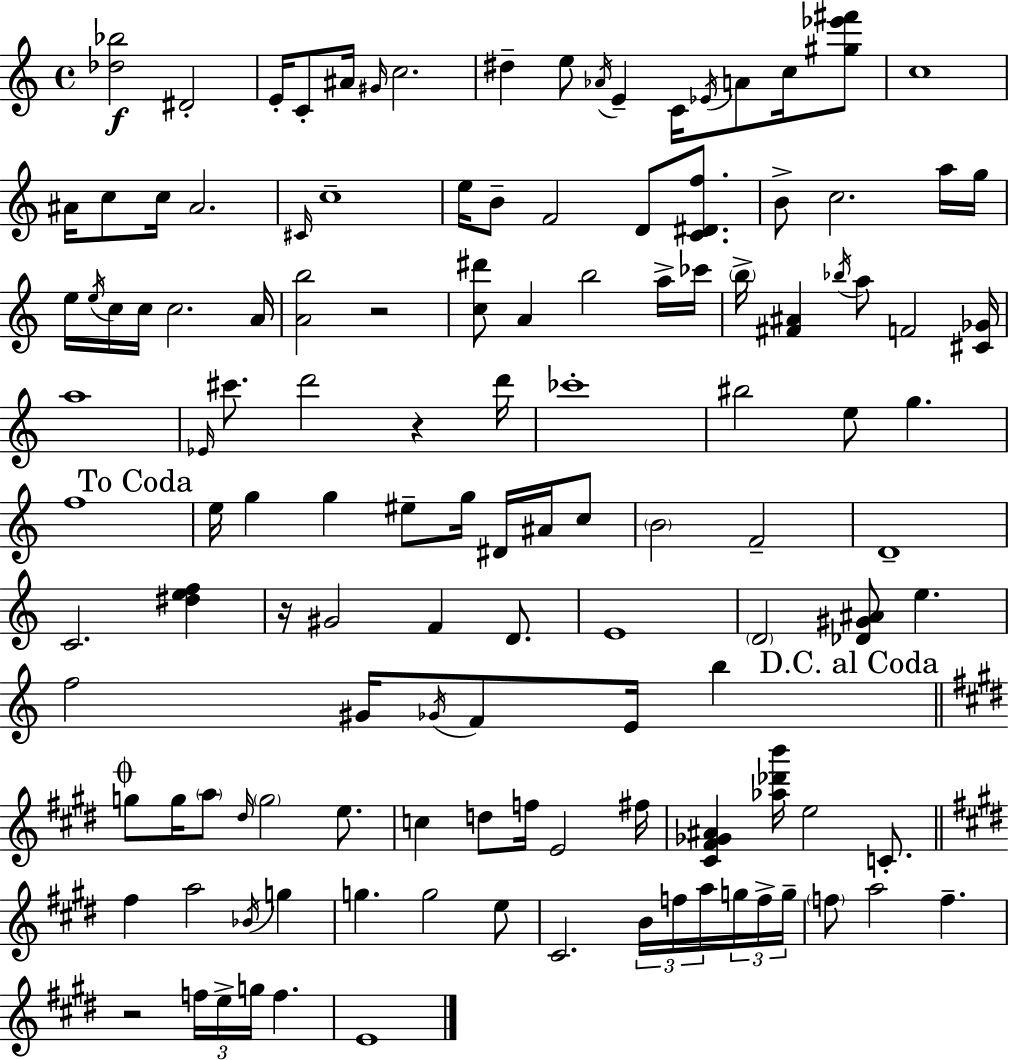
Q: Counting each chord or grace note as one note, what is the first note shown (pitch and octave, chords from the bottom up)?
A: [Db5,Bb5]